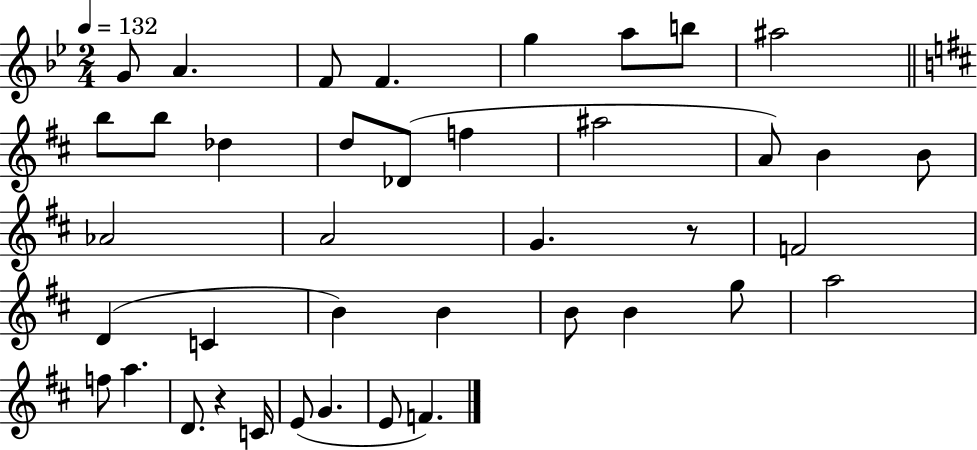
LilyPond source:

{
  \clef treble
  \numericTimeSignature
  \time 2/4
  \key bes \major
  \tempo 4 = 132
  g'8 a'4. | f'8 f'4. | g''4 a''8 b''8 | ais''2 | \break \bar "||" \break \key b \minor b''8 b''8 des''4 | d''8 des'8( f''4 | ais''2 | a'8) b'4 b'8 | \break aes'2 | a'2 | g'4. r8 | f'2 | \break d'4( c'4 | b'4) b'4 | b'8 b'4 g''8 | a''2 | \break f''8 a''4. | d'8. r4 c'16 | e'8( g'4. | e'8 f'4.) | \break \bar "|."
}